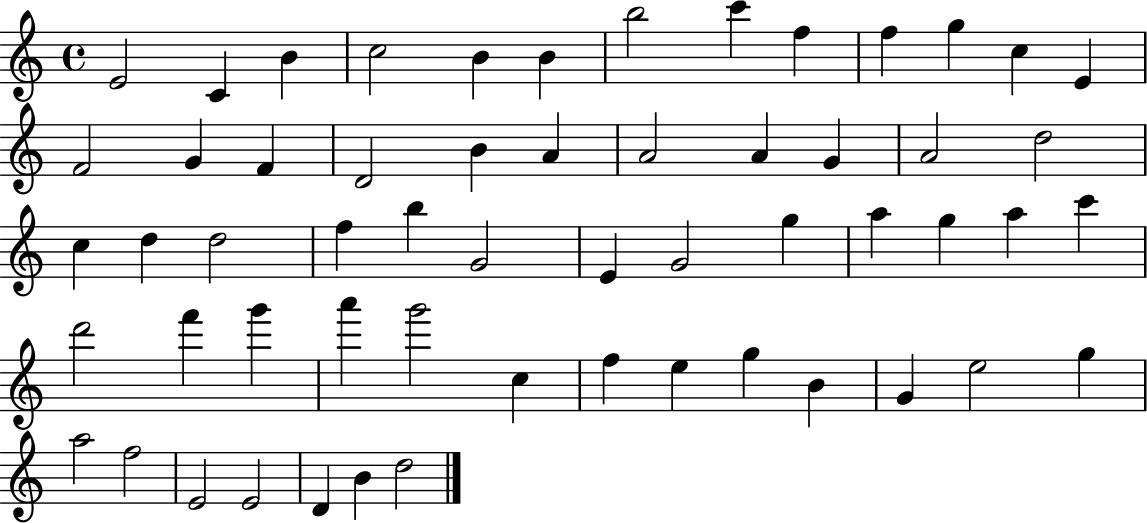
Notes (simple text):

E4/h C4/q B4/q C5/h B4/q B4/q B5/h C6/q F5/q F5/q G5/q C5/q E4/q F4/h G4/q F4/q D4/h B4/q A4/q A4/h A4/q G4/q A4/h D5/h C5/q D5/q D5/h F5/q B5/q G4/h E4/q G4/h G5/q A5/q G5/q A5/q C6/q D6/h F6/q G6/q A6/q G6/h C5/q F5/q E5/q G5/q B4/q G4/q E5/h G5/q A5/h F5/h E4/h E4/h D4/q B4/q D5/h